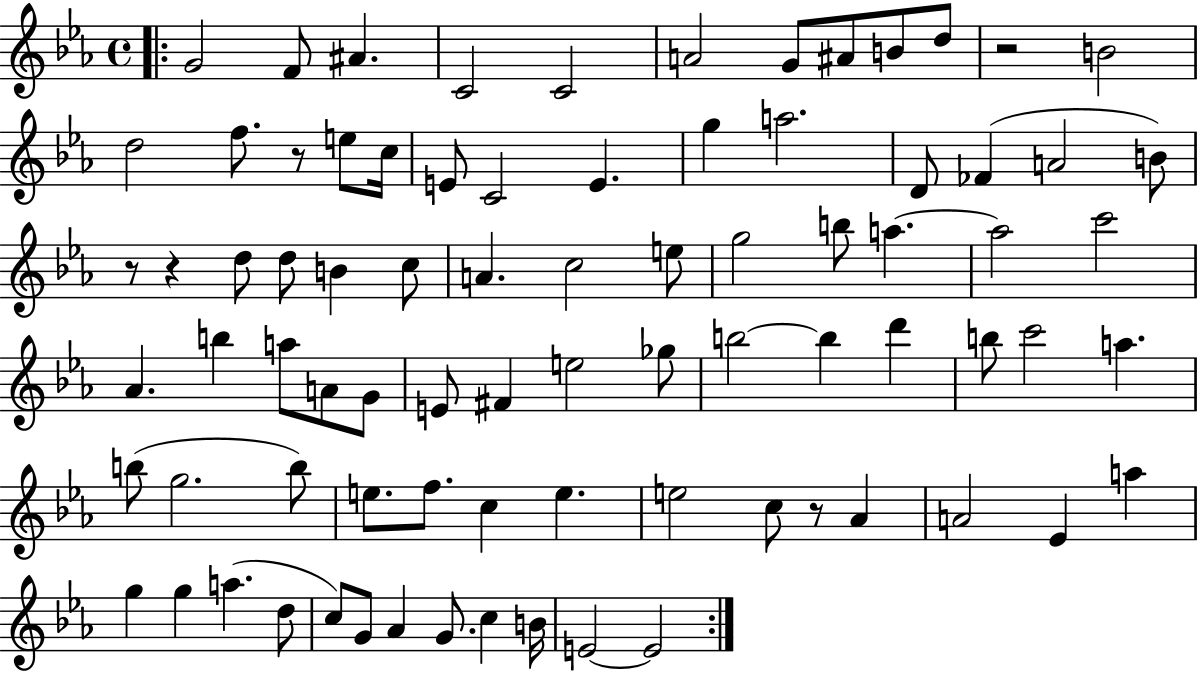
X:1
T:
M:C
L:1/8
K:Eb
|: G4 F ^A3 | C4 C4 | =A4 G ^A =B d | z4 =B4 |
d4 f3/2 z =e c/2 | =E C4 =E3 | g2 =a6 | D (_F2 =A4 =B) |
z z2 d d =B2 c | =A3 c4 =e | g4 =b =a3- | =a4 c'4 |
A3 =b2 =a =A G | =E ^F2 =e4 _g | =b4- =b2 d'2 | =b c'4 =a3 |
(=b g6 =b) | =e3/2 f3/2 c2 =e3 | =e4 c z A2 | =A4 E2 =a2 |
g2 g2 (=a3 d | c) G A2 G3/2 c2 =B/2 | =E4- =E4 :|